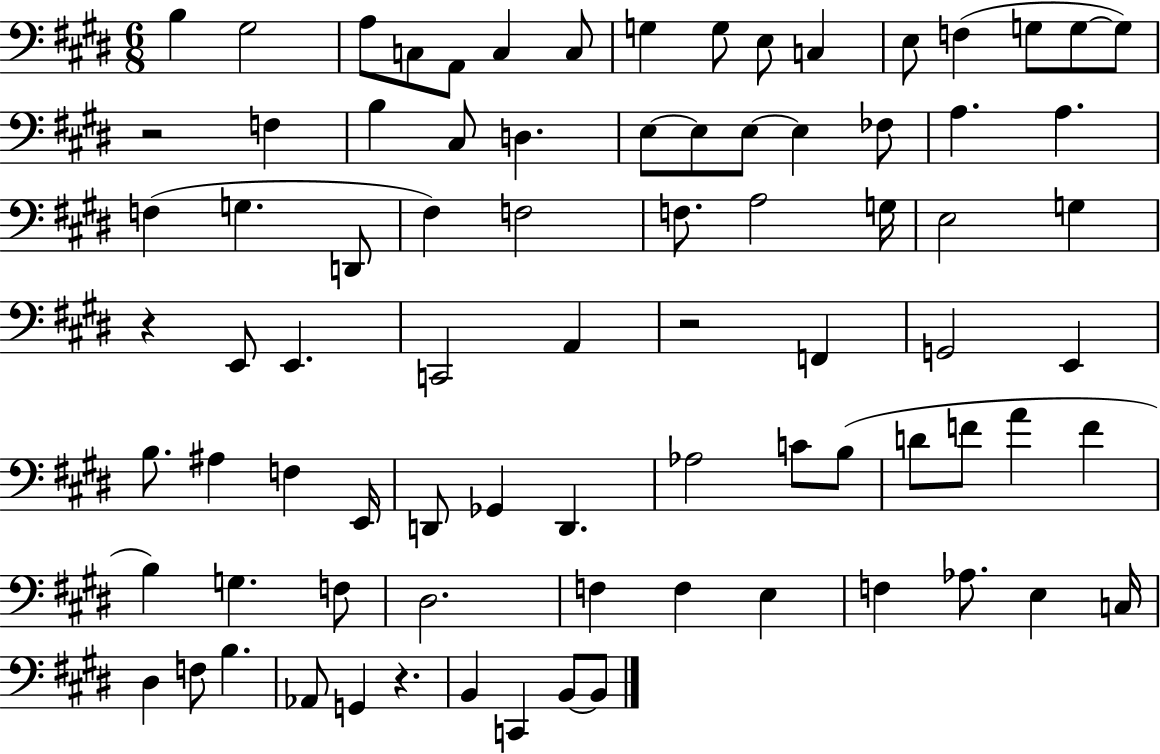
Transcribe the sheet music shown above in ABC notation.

X:1
T:
M:6/8
L:1/8
K:E clef=bass
B,2 G,4 | A, =C, A,, =C,2 =C, | =G,2 =G, E, =C,2 | E, (=F,2 =G, =G,- =G,) |
z4 =F,2 | B,2 C, =D,3 | E,- E, E,- E,2 _F, | A,3 A,3 |
(=F,2 =G,3 =D,, | F,2) =F,4 | =F,3/2 A,4 =G,/2 | E,4 =G,2 |
z2 E,, E,,3 | =C,,4 A,,2 | z4 =F,,2 | =G,,4 E,,2 |
B,3/2 ^A,2 =F,2 E,,/2 | =D,, _G,,2 =D,,3 | _A,4 =C (B, | =D =F A2 =F2 |
B,2) =G,3 =F, | D,6 | =F,2 =F,2 E,2 | =F,2 _A,3/2 E,2 =C,/2 |
D,2 =F, B,3 | _A,, =G,,2 z3 | B,,2 =C,,2 B,,- B,, |]